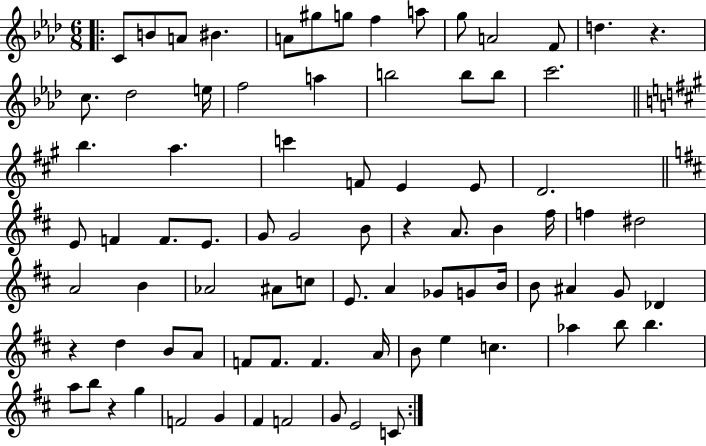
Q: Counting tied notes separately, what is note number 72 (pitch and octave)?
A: F4